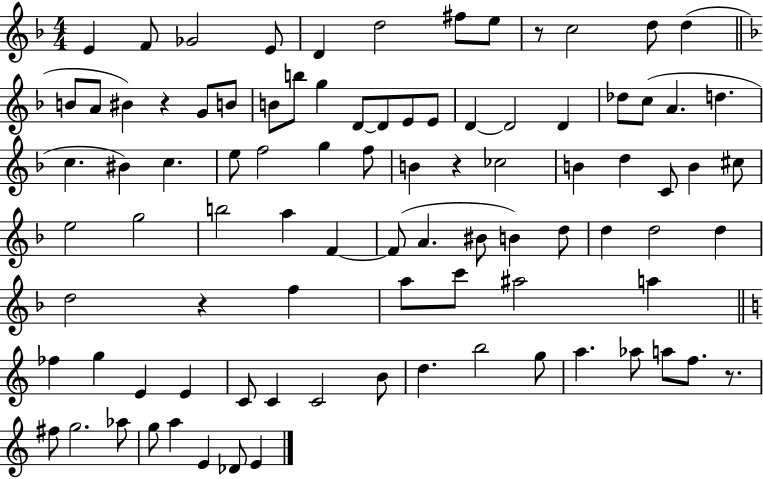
X:1
T:
M:4/4
L:1/8
K:F
E2 F _G4 E | D2 d4 ^f e | z c4 d (d2 ||
K:F
=B A ^B2) z2 G =B | =B =b g2 D- D E E | D2- D4 D2 | _d (c A3 =d3 |
c3 ^B2) c3 | e f4 g2 f | =B2 z2 _c4 | =B2 d2 C =B2 ^c |
e4 g4 | =b4 a2 F2- | (F A3 ^B =B2) d | d2 d4 d2 |
d4 z2 f2 | a c' ^a4 =a2 ||
K:C
_f2 g2 E2 E2 | C C2 C4 B | d3 b4 g | a3 _a =a f3/2 z3/2 |
^f g6 _a | g a2 E2 _D E2 |]